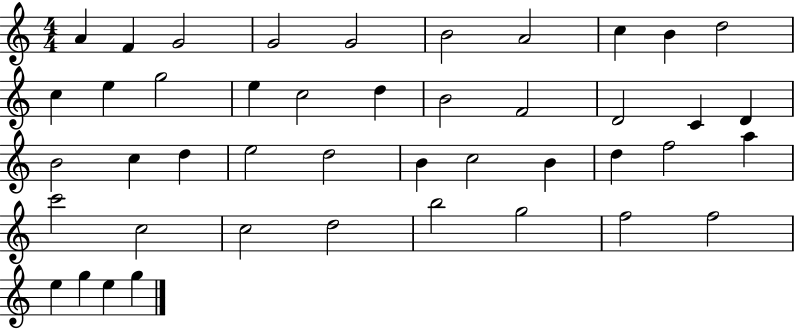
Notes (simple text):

A4/q F4/q G4/h G4/h G4/h B4/h A4/h C5/q B4/q D5/h C5/q E5/q G5/h E5/q C5/h D5/q B4/h F4/h D4/h C4/q D4/q B4/h C5/q D5/q E5/h D5/h B4/q C5/h B4/q D5/q F5/h A5/q C6/h C5/h C5/h D5/h B5/h G5/h F5/h F5/h E5/q G5/q E5/q G5/q